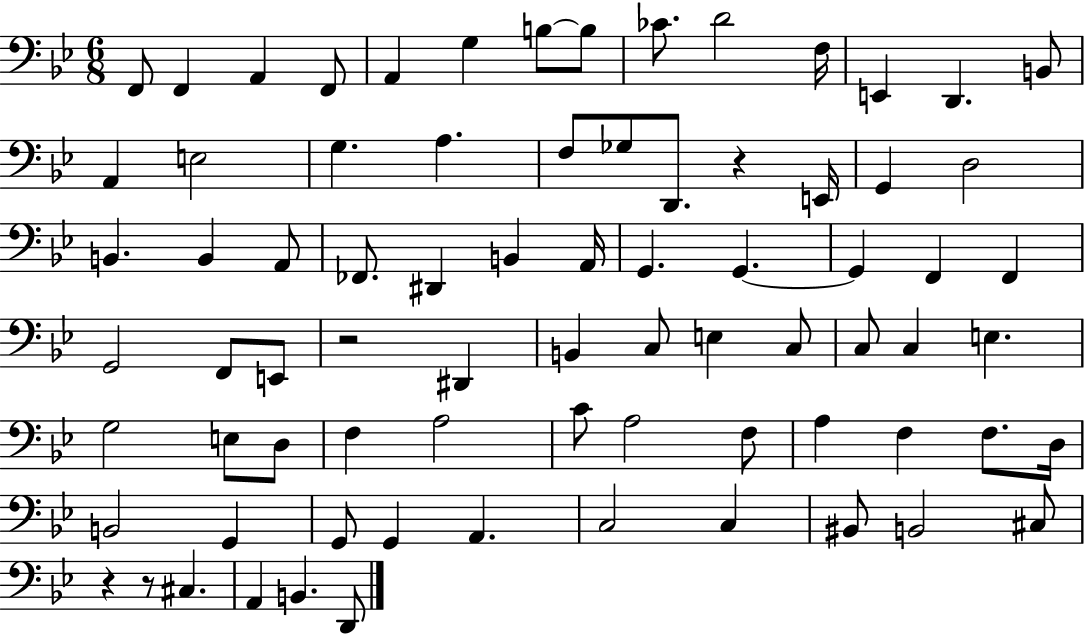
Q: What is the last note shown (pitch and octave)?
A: D2